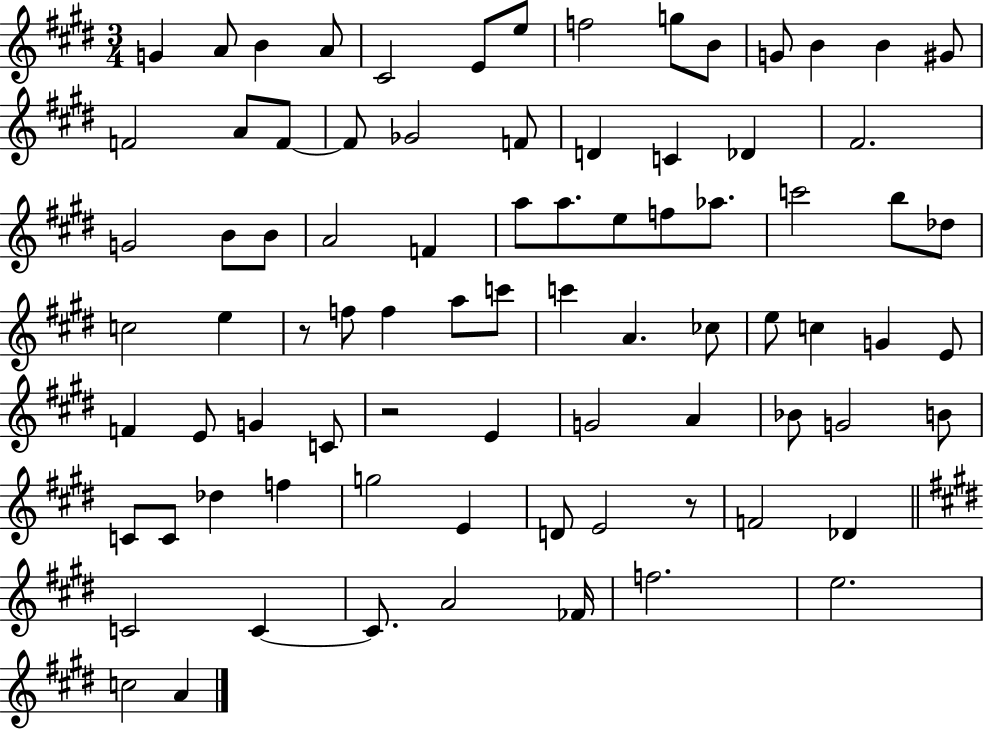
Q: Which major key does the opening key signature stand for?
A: E major